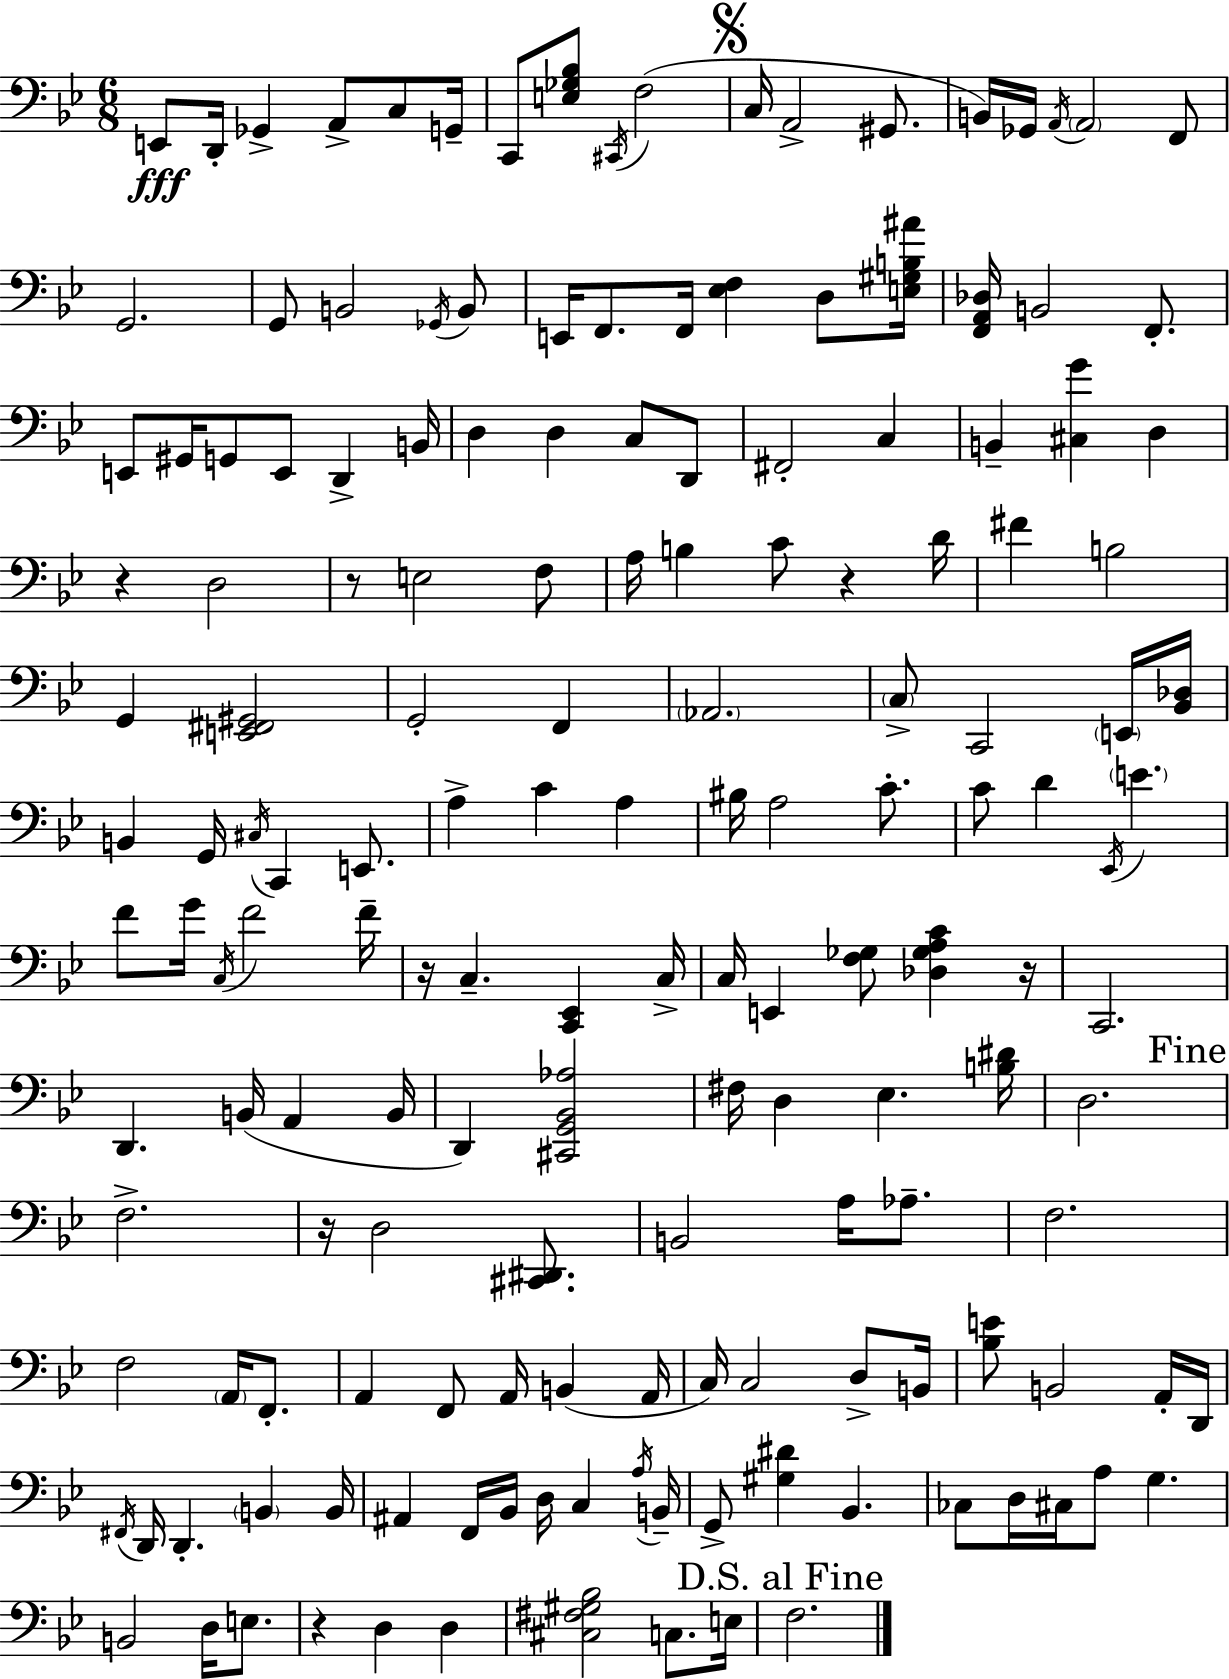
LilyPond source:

{
  \clef bass
  \numericTimeSignature
  \time 6/8
  \key bes \major
  e,8\fff d,16-. ges,4-> a,8-> c8 g,16-- | c,8 <e ges bes>8 \acciaccatura { cis,16 } f2( | \mark \markup { \musicglyph "scripts.segno" } c16 a,2-> gis,8. | b,16) ges,16 \acciaccatura { a,16 } \parenthesize a,2 f,8 | \break g,2. | g,8 b,2 \acciaccatura { ges,16 } b,8 | e,16 f,8. f,16 <ees f>4 d8 <e gis b ais'>16 | <f, a, des>16 b,2 f,8.-. | \break e,8 gis,16 g,8 e,8 d,4-> b,16 | d4 d4 c8 d,8 | fis,2-. c4 | b,4-- <cis g'>4 d4 | \break r4 d2 | r8 e2 f8 | a16 b4 c'8 r4 d'16 | fis'4 b2 | \break g,4 <e, fis, gis,>2 | g,2-. f,4 | \parenthesize aes,2. | \parenthesize c8-> c,2 \parenthesize e,16 <bes, des>16 | \break b,4 g,16 \acciaccatura { cis16 } c,4 e,8. | a4-> c'4 a4 | bis16 a2 c'8.-. | c'8 d'4 \acciaccatura { ees,16 } \parenthesize e'4. | \break f'8 g'16 \acciaccatura { c16 } f'2 f'16-- | r16 c4.-- <c, ees,>4 c16-> | c16 e,4 <f ges>8 <des ges a c'>4 r16 | c,2. | \break d,4. b,16( a,4 b,16 | d,4) <cis, g, bes, aes>2 | fis16 d4 ees4. <b dis'>16 | d2. | \break \once \override Score.RehearsalMark.break-visibility = #begin-of-line-invisible \once \override Score.RehearsalMark.self-alignment-X = #RIGHT \mark "Fine" f2.-> | r16 d2 <cis, dis,>8. | b,2 a16 aes8.-- | f2. | \break f2 \parenthesize a,16 f,8.-. | a,4 f,8 a,16 b,4( a,16 | c16) c2 d8-> b,16 | <bes e'>8 b,2 a,16-. d,16 | \break \acciaccatura { fis,16 } d,16 d,4.-. \parenthesize b,4 b,16 | ais,4 f,16 bes,16 d16 c4 \acciaccatura { a16 } b,16-- | g,8-> <gis dis'>4 bes,4. | ces8 d16 cis16 a8 g4. | \break b,2 d16 e8. | r4 d4 d4 | <cis fis gis bes>2 c8. e16 | f2. | \break \once \override Score.RehearsalMark.break-visibility = #begin-of-line-invisible \once \override Score.RehearsalMark.self-alignment-X = #RIGHT \mark "D.S. al Fine" \bar "|."
}